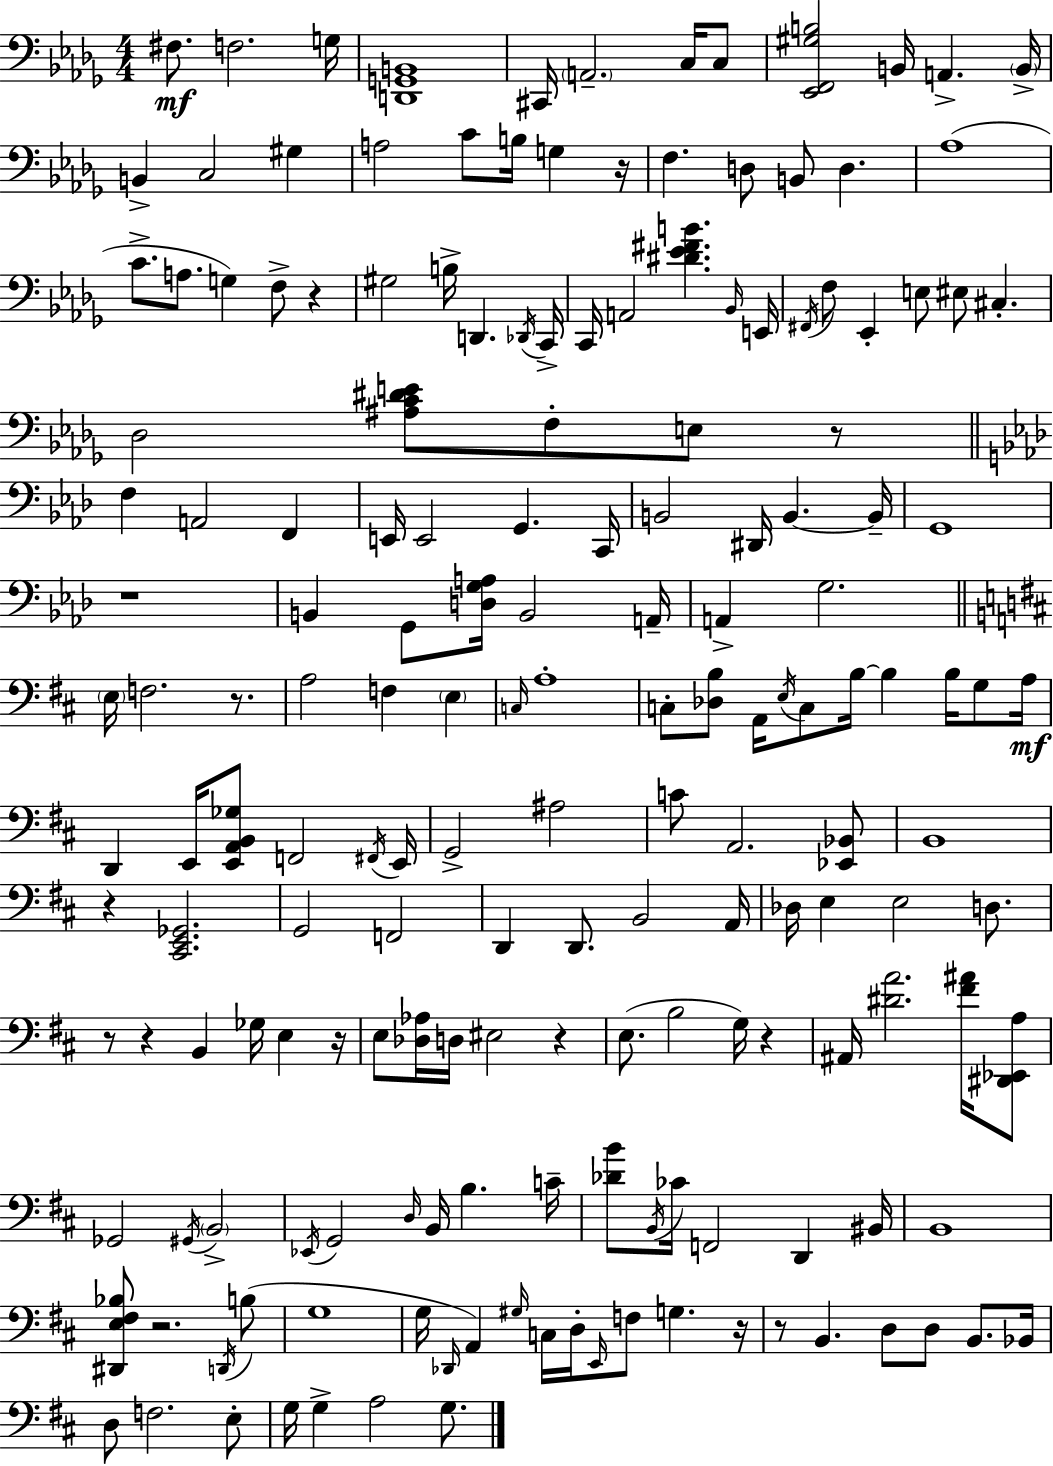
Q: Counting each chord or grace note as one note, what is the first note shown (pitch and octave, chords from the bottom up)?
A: F#3